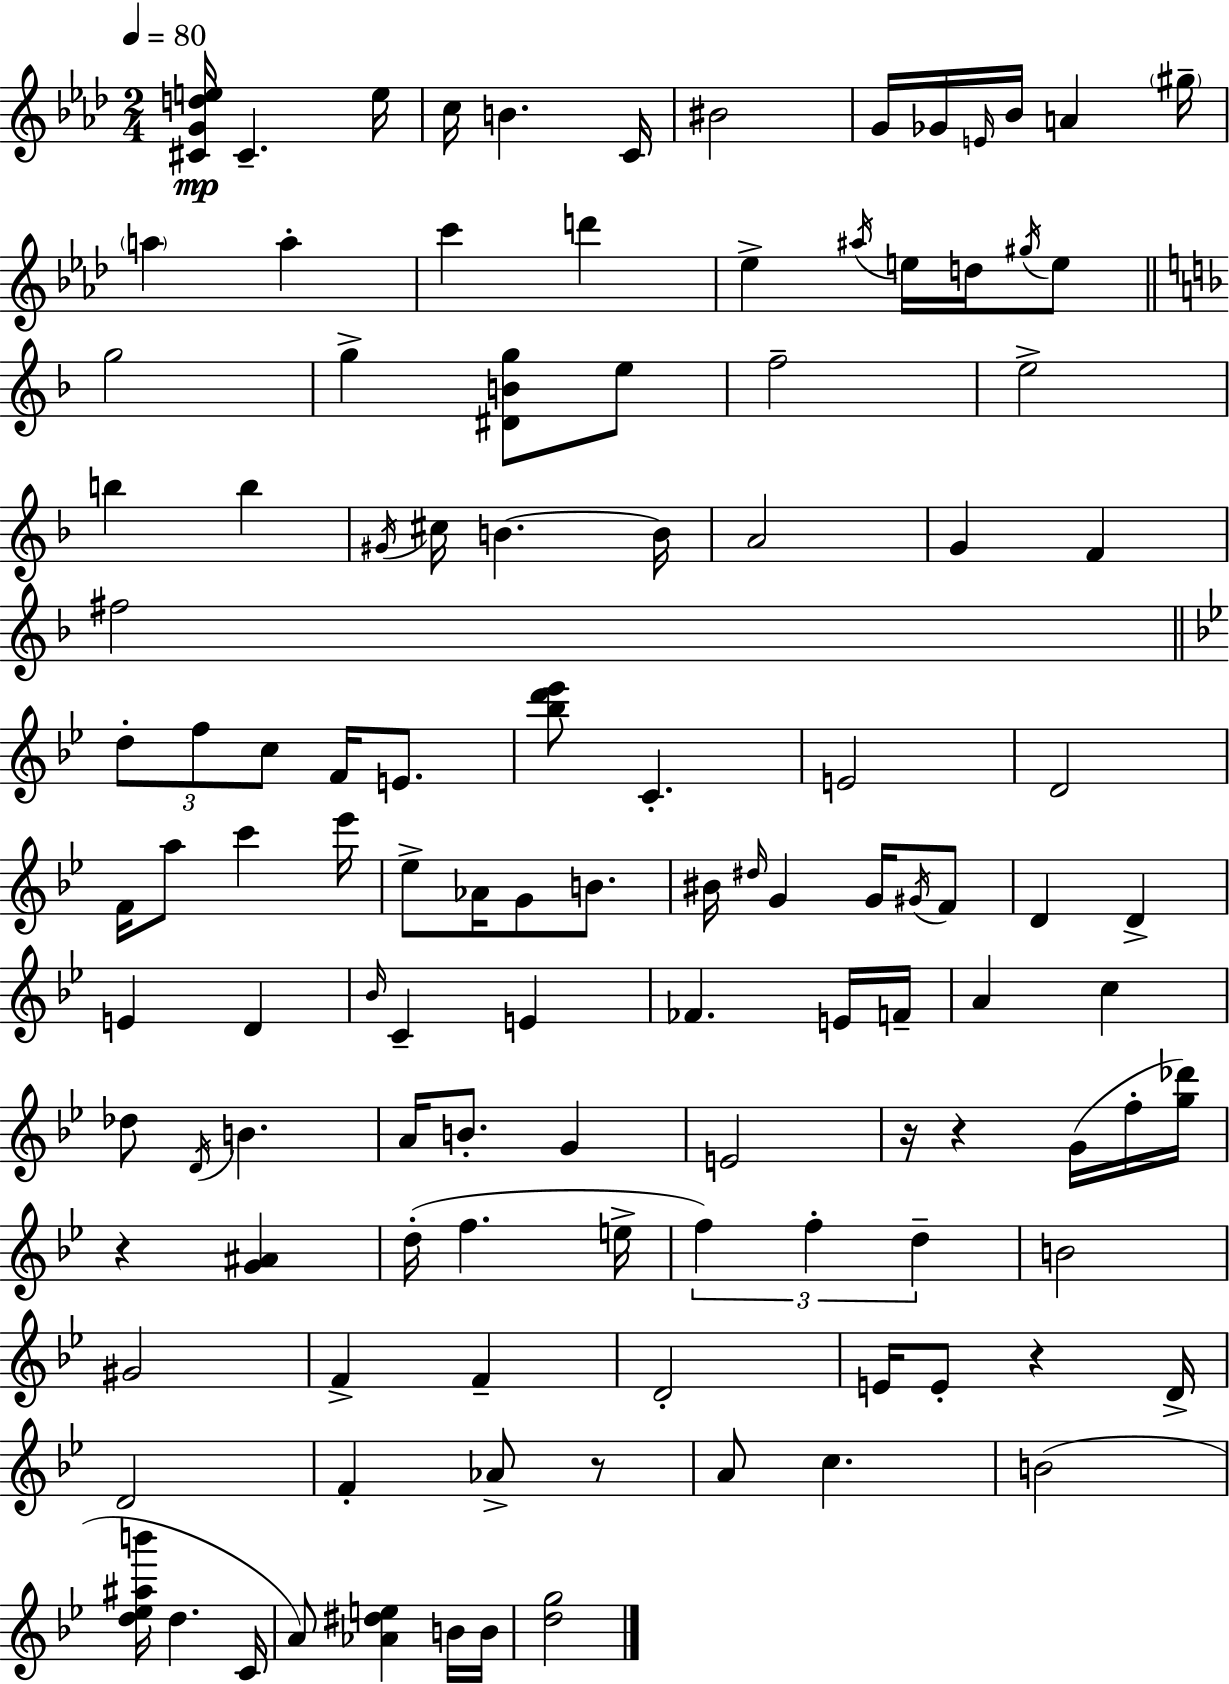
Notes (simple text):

[C#4,G4,D5,E5]/s C#4/q. E5/s C5/s B4/q. C4/s B#4/h G4/s Gb4/s {E4/s} Bb4/s A4/q G#5/s A5/q A5/q C6/q D6/q Eb5/q {A#5/s} E5/s D5/s {G#5/s} E5/e G5/h G5/q [D#4,B4,G5]/e E5/e F5/h E5/h B5/q B5/q {G#4/s} C#5/s B4/q. B4/s A4/h G4/q F4/q F#5/h 3(D5/e F5/e C5/e) F4/s E4/e. [Bb5,D6,Eb6]/e C4/q. E4/h D4/h F4/s A5/e C6/q Eb6/s Eb5/e Ab4/s G4/e B4/e. B#4/s {D#5/s} G4/q G4/s {G#4/s} F4/e D4/q D4/q E4/q D4/q {Bb4/s} C4/q E4/q Fb4/q. E4/s F4/s A4/q C5/q Db5/e {D4/s} B4/q. A4/s B4/e. G4/q E4/h R/s R/q G4/s F5/s [G5,Db6]/s R/q [G4,A#4]/q D5/s F5/q. E5/s 3(F5/q F5/q D5/q) B4/h G#4/h F4/q F4/q D4/h E4/s E4/e R/q D4/s D4/h F4/q Ab4/e R/e A4/e C5/q. B4/h [D5,Eb5,A#5,B6]/s D5/q. C4/s A4/e [Ab4,D#5,E5]/q B4/s B4/s [D5,G5]/h